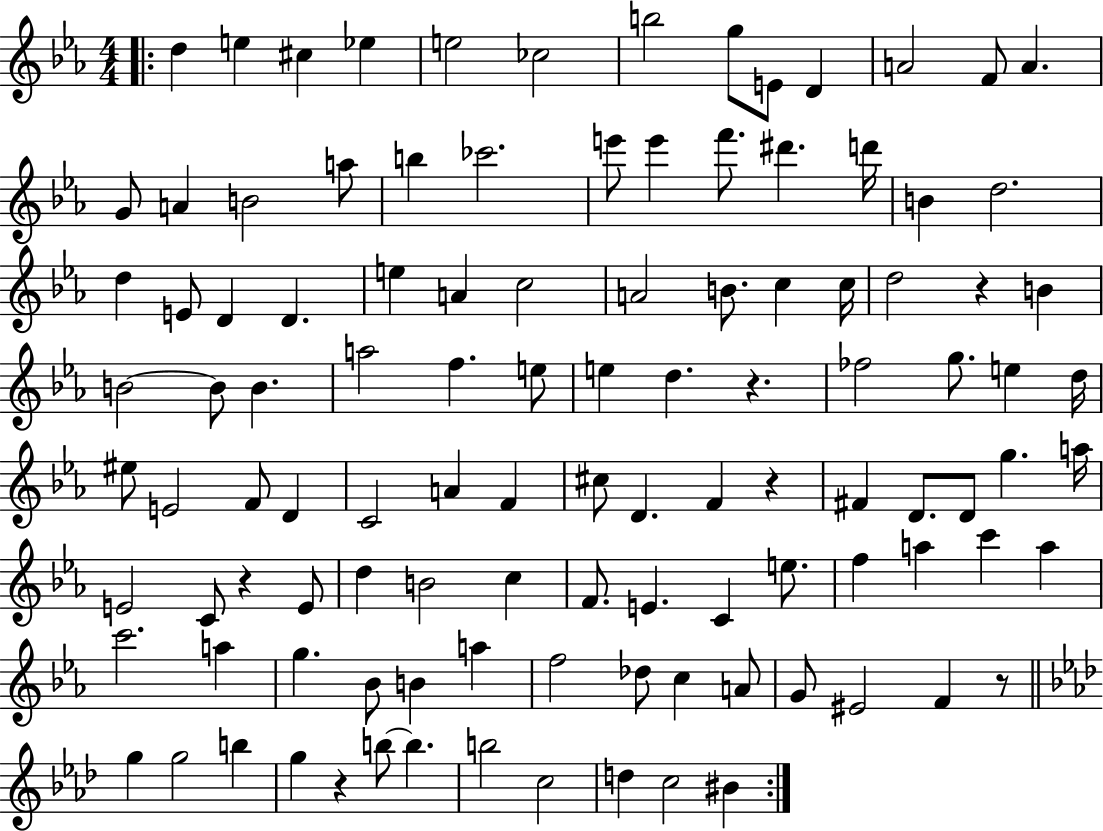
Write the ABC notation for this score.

X:1
T:
M:4/4
L:1/8
K:Eb
|: d2 =e2 ^c2 _e2 | =e4 _c4 | =b4 g =E D2 | =A4 F =A3 |
G =A2 =B4 =a | =b2 _c'6 | =e' =e'2 f'3/2 ^d'3 =d'/2 | =B2 d6 |
d2 =E D2 D3 | =e2 =A2 c4 | =A4 =B3/2 c2 c/2 | d4 z2 =B2 |
=B4- =B =B3 | =a4 f3 =e | =e2 d3 z3 | _f4 g3/2 =e2 d/2 |
^e =E4 F D2 | C4 =A2 F2 | ^c D3 F2 z2 | ^F2 D3/2 D g3 =a/2 |
=E4 C z2 =E | d2 =B4 c2 | F3/2 =E3 C2 =e3/2 | f2 =a2 c'2 =a2 |
c'6 =a2 | g3 B =B2 =a2 | f4 _d c2 =A | G ^E4 F2 z ||
K:Ab
g2 g4 =b2 | g2 z2 =b- =b3 | =b4 c4 | =d2 c4 ^B2 :|